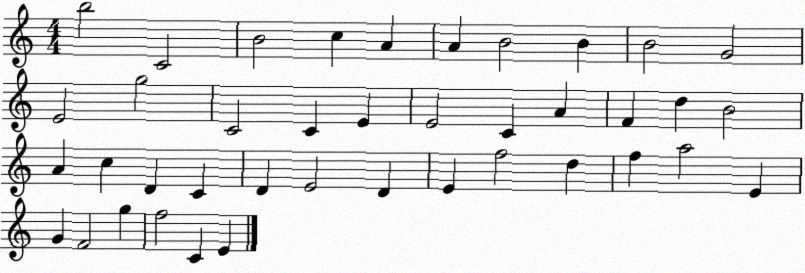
X:1
T:
M:4/4
L:1/8
K:C
b4 C4 | B4 c2 A2 | A2 B4 B2 | B4 G4 |
E4 g4 | C4 C2 E2 | E4 C2 A2 | F2 d2 B4 |
A2 c2 D2 C2 | D2 E4 D2 | E2 f4 d2 | f2 a4 E2 |
G2 F4 g2 | f4 C2 E2 |]